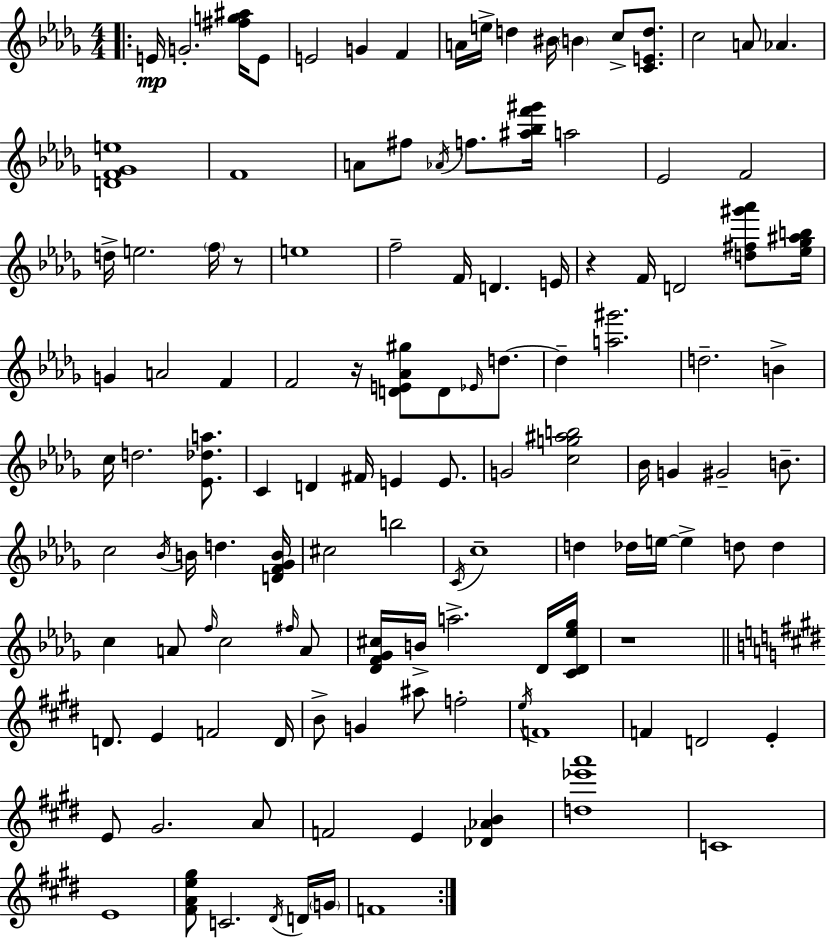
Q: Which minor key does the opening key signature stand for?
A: Bb minor